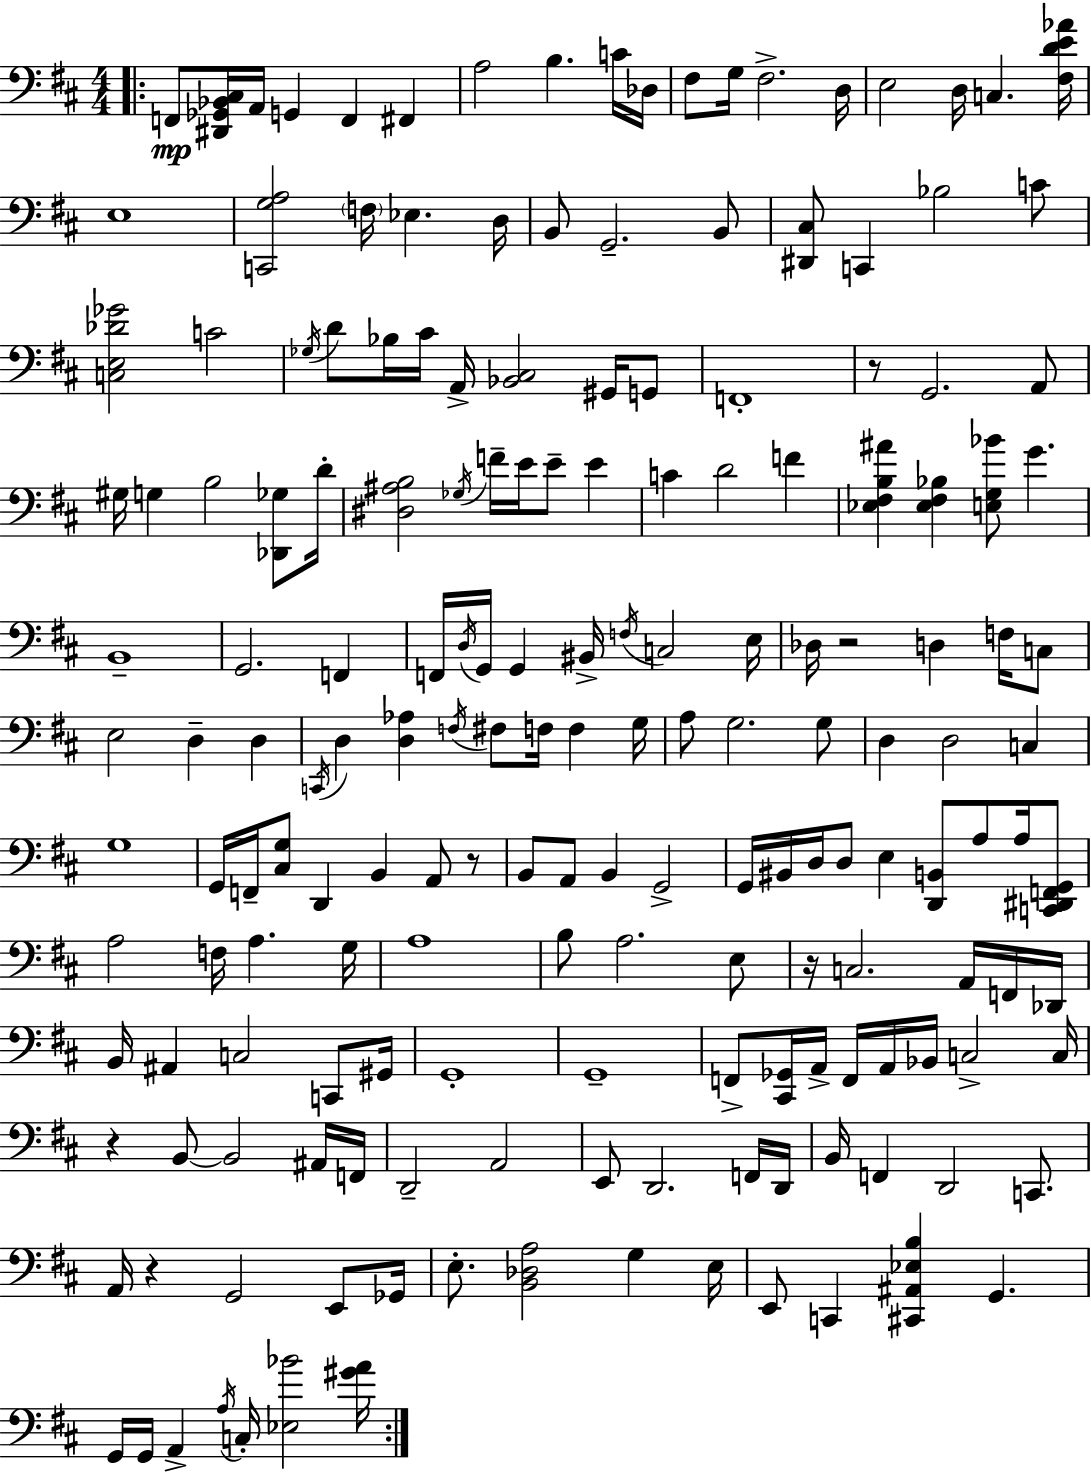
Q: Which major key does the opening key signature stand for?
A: D major